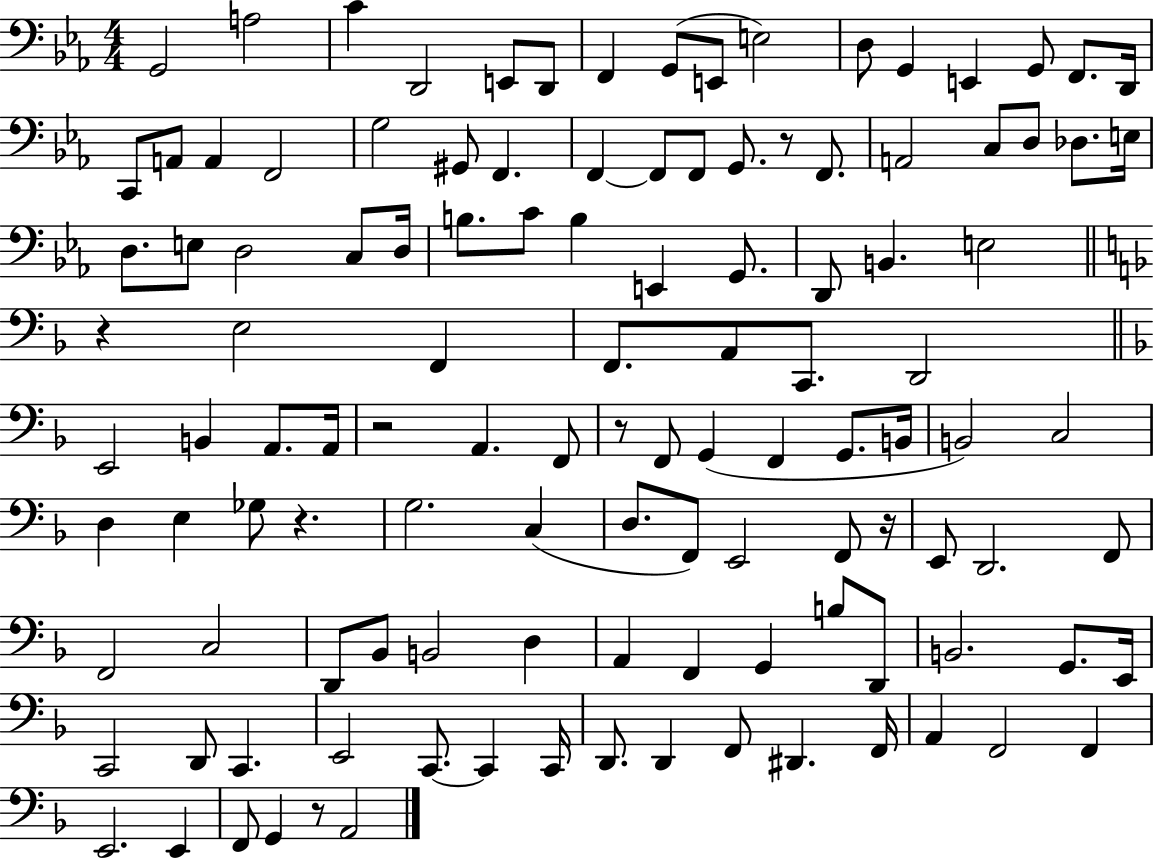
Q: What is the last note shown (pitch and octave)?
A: A2